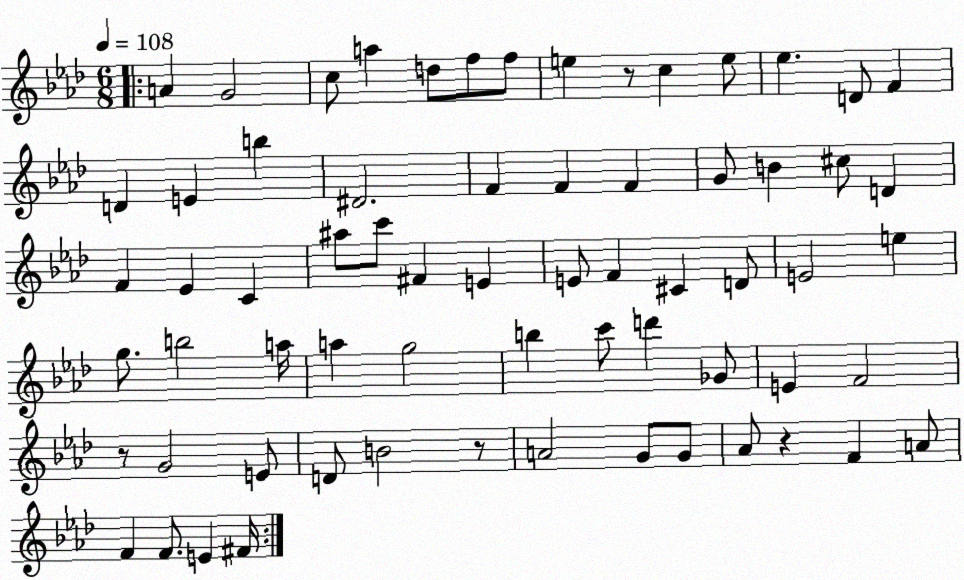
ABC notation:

X:1
T:
M:6/8
L:1/8
Q:1/4=108
K:Ab
|: =A2 G4 | c =a2 =d f f | =e2 z c2 =e | e3 =D F2 |
=D2 =E2 =b2 | ^D6 | F2 F2 F2 | G =B2 ^c =D2 |
F2 E2 C2 | ^a c' ^F2 =E2 | =E F2 ^C2 =D | =E4 =e2 |
g3/2 =b4 =a/2 | =a2 g4 | =b2 c' =d'2 _G | =E2 F4 |
z G4 =E | =D =B4 z | =A4 G G | A z2 F2 =A |
F2 F3/2 =E2 ^F/2 :|